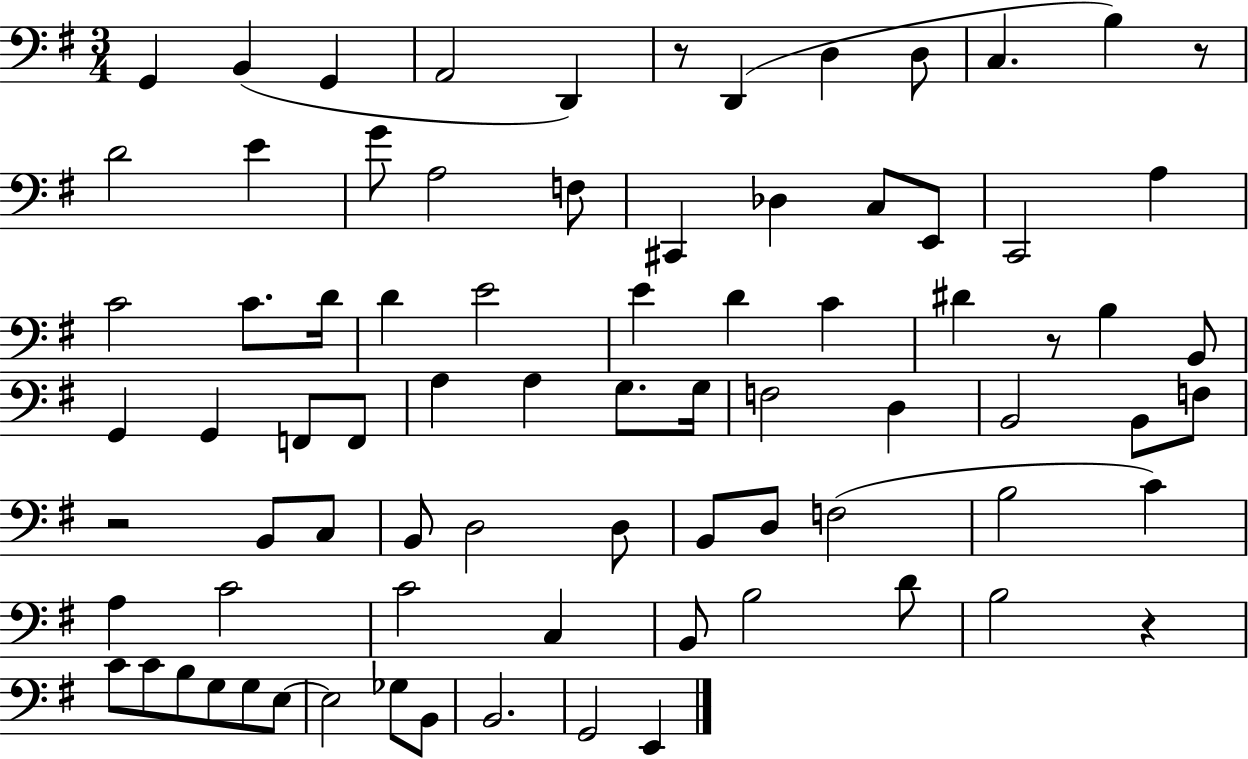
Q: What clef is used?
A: bass